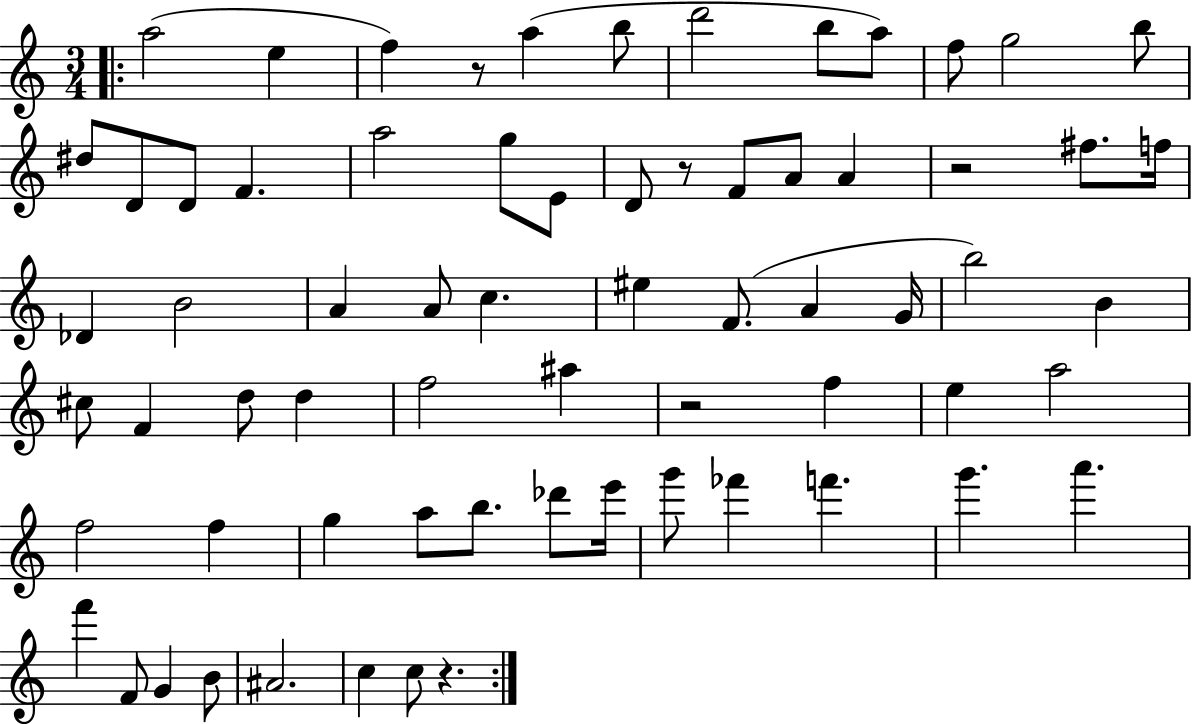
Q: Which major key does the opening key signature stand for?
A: C major